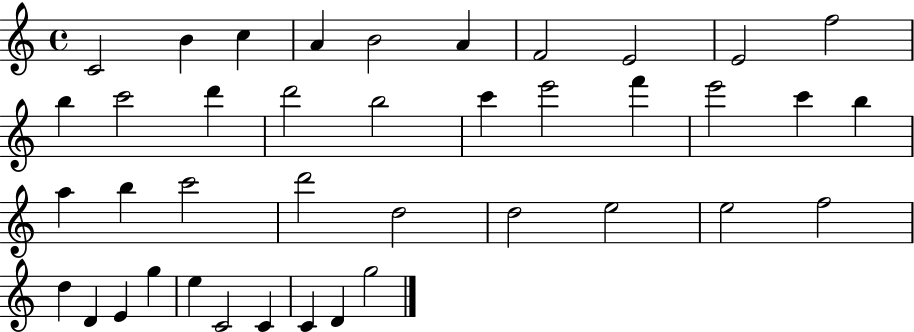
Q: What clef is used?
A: treble